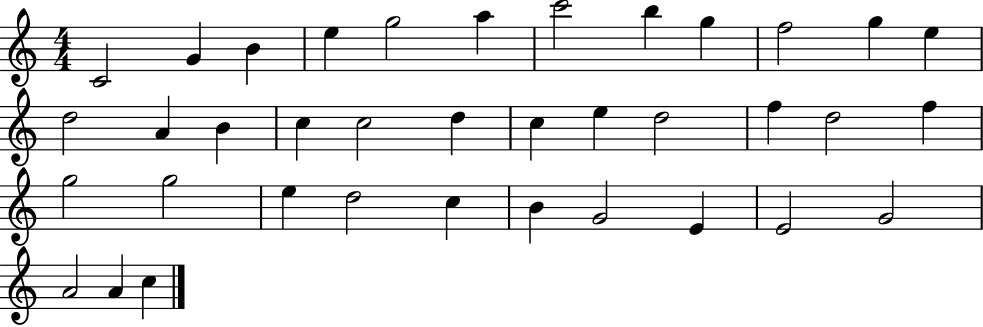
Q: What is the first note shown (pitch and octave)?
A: C4